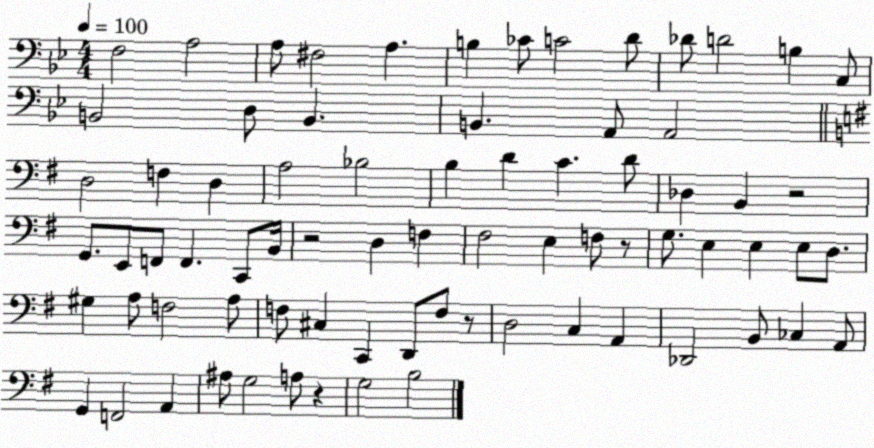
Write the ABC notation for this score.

X:1
T:
M:4/4
L:1/8
Q:1/4=100
K:Bb clef=bass
F,4 A,4 | A, ^F,4 A,3 | =B,2 _C =C4 D | _D =D4 =B,2 C, |
=B,,4 D, =B,,3 | =B,,3 A,, A,,4 ||
K:G clef=bass
D,4 =F,2 D,2 | A,4 _B,4 | B,2 D2 C3 D | _D,2 B,,2 z4 |
G,,3/2 E,, =F,, =F,,3 C,, B,,/2 | z4 D,2 =F,2 | F,4 E,2 =F, z | G,3/2 E,2 E,2 E, D,3/2 |
^G,2 A, =F,4 A, | =F, ^C,2 =C,,2 D,, =F, z | D,4 C,2 A,,2 | _D,,4 B,, _C,2 A,, |
G,,2 =F,,4 A,,2 | ^A, G,4 =A, z2 | G,4 B,4 |]